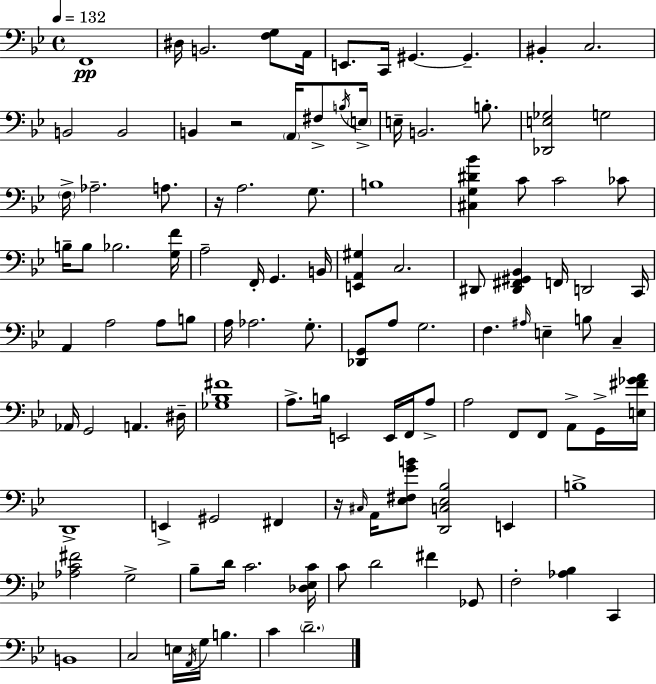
{
  \clef bass
  \time 4/4
  \defaultTimeSignature
  \key g \minor
  \tempo 4 = 132
  f,1\pp | dis16 b,2. <f g>8 a,16 | e,8. c,16 gis,4.~ gis,4.-- | bis,4-. c2. | \break b,2 b,2 | b,4 r2 \parenthesize a,16 fis8-> \acciaccatura { b16 } \parenthesize e16-> | e16-- b,2. b8.-. | <des, e ges>2 g2 | \break \parenthesize f16-> aes2.-- a8. | r16 a2. g8. | b1 | <cis g dis' bes'>4 c'8 c'2 ces'8 | \break b16-- b8 bes2. <g f'>16 | a2-- f,16-. g,4. b,16 | <e, a, gis>4 c2. | dis,8 <dis, fis, gis, bes,>4 f,16 d,2 c,16 | \break a,4 a2 a8 b8 | a16 aes2. g8.-. | <des, g,>8 a8 g2. | f4. \grace { ais16 } e4-- b8 c4-- | \break aes,16 g,2 a,4. dis16-- | <ges bes fis'>1 | a8.-> b16 e,2 e,16 f,16 a8-> | a2 f,8 f,8 a,8-> g,16-> <e fis' ges' a'>16 | \break d,1-> | e,4-> gis,2 fis,4 | r16 \grace { cis16 } a,16 <ees fis g' b'>8 <d, c ees bes>2 e,4 | b1-> | \break <aes c' fis'>2 g2-> | bes8-- d'16 c'2. <des ees c'>16 | c'8 d'2 fis'4 ges,8 | f2-. <aes bes>4 c,4 | \break b,1 | c2 e16 \acciaccatura { a,16 } g16 b4. | c'4 \parenthesize d'2.-- | \bar "|."
}